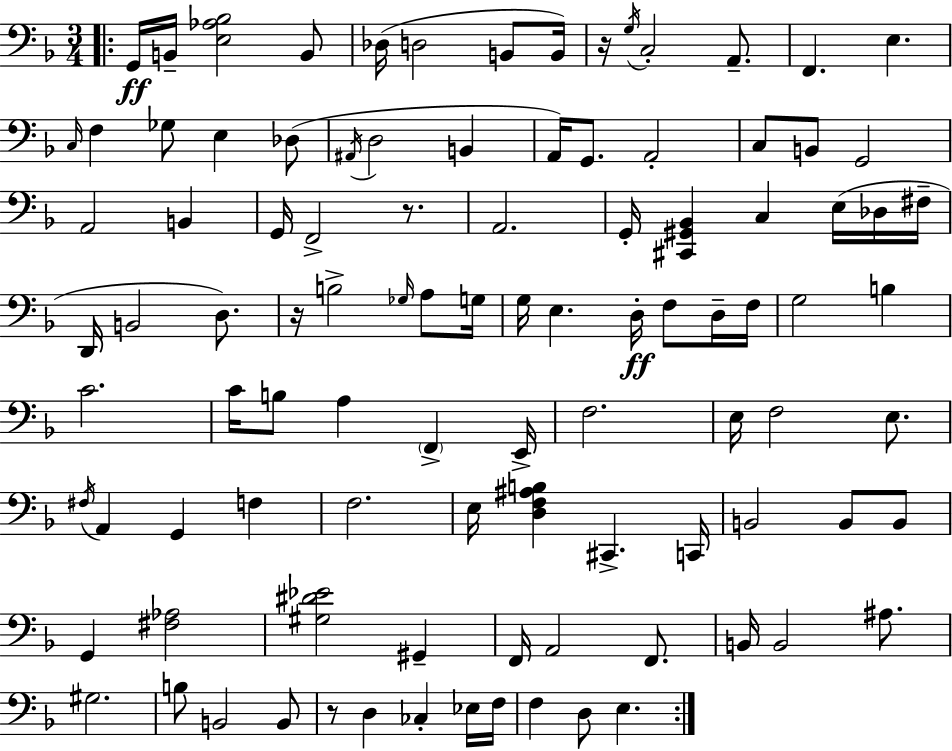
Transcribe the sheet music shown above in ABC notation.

X:1
T:
M:3/4
L:1/8
K:Dm clef=bass
|: !ff!G,,/2 !tenuto!=B,,/2 [E,_A,_B,]4 =B,, | (_D,/2 =D,4 =B,, =B,,/2) | z/2 {/G,/2} .C,4 !tenuto!A,,3/2 | F,,3 E,3 |
{C,/2} F,2 _G, E,2 (_D, | {/^A,,/2} D,4 =B,,2 | A,,/2) G,,3/2 .A,,4 | C, =B,, G,,4 |
A,,4 =B,,2 | G,,/2 !accent!F,,4 z3/2 | A,,6 | .G,,/2 [^C,,^G,,B,,]2 =C,2 (E,/2 _D,/2 !tenuto!^F,/2 |
D,,/2 =B,,4 D,3/2) | z/2 !accent!=B,4 {_G,/2} A, =G,/2 | G,/2 E,3 !ff!.D,/2 F, !tenuto!D,/2 F,/2 | G,4 =B,2 |
C6 | C/2 =B, A,2 !accent!F,,2 !accent!E,,/2 | F,6 | E,/2 F,4 E,3/2 |
{/^F,/2} A,,2 G,,2 =F,2 | F,6 | E,/2 [D,F,^A,=B,]2 !accent!^C,,3 =C,,/2 | =B,,4 =B,, =B,, |
G,,2 [^F,_A,]4 | [^G,^D_E]4 !tenuto!^G,,2 | F,,/2 A,,4 F,,3/2 | =B,,/2 =B,,4 ^A,3/2 |
^G,6 | =B, =B,,4 =B,, | z D,2 ._C,2 _E,/2 F,/2 | F,2 D, E,3 :|